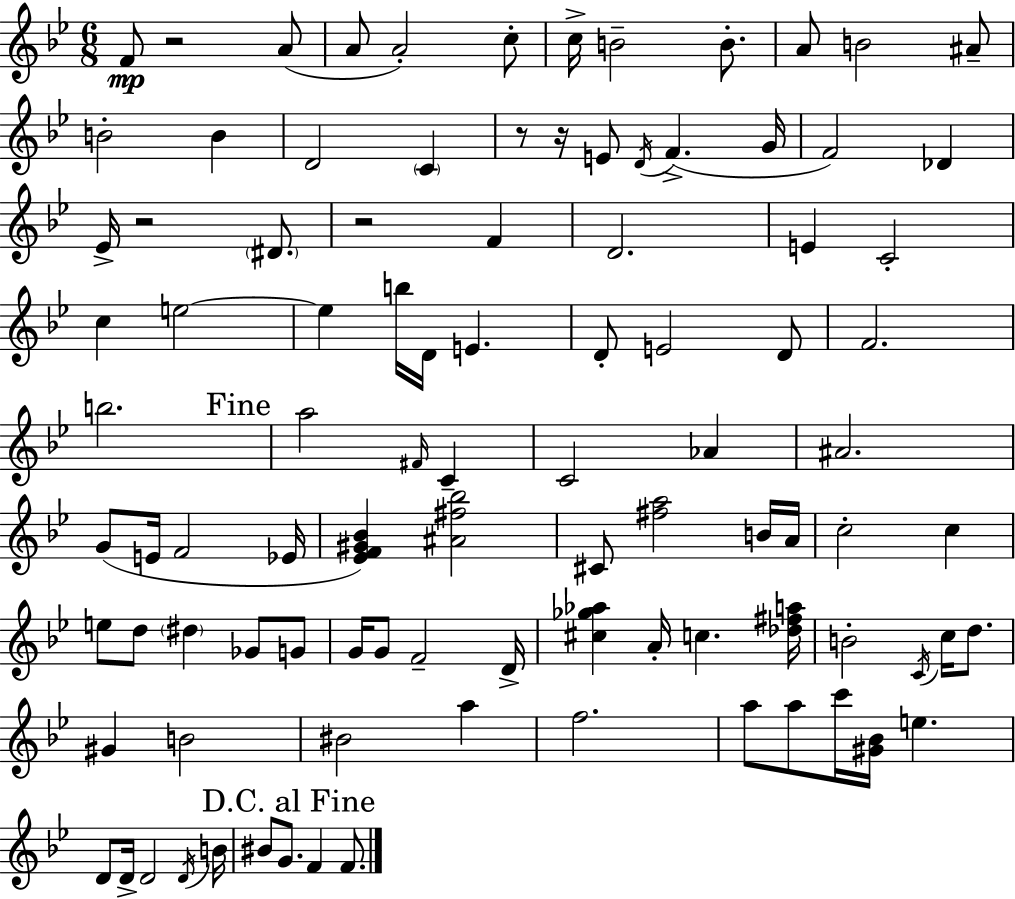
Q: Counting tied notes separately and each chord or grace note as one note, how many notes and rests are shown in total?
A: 97